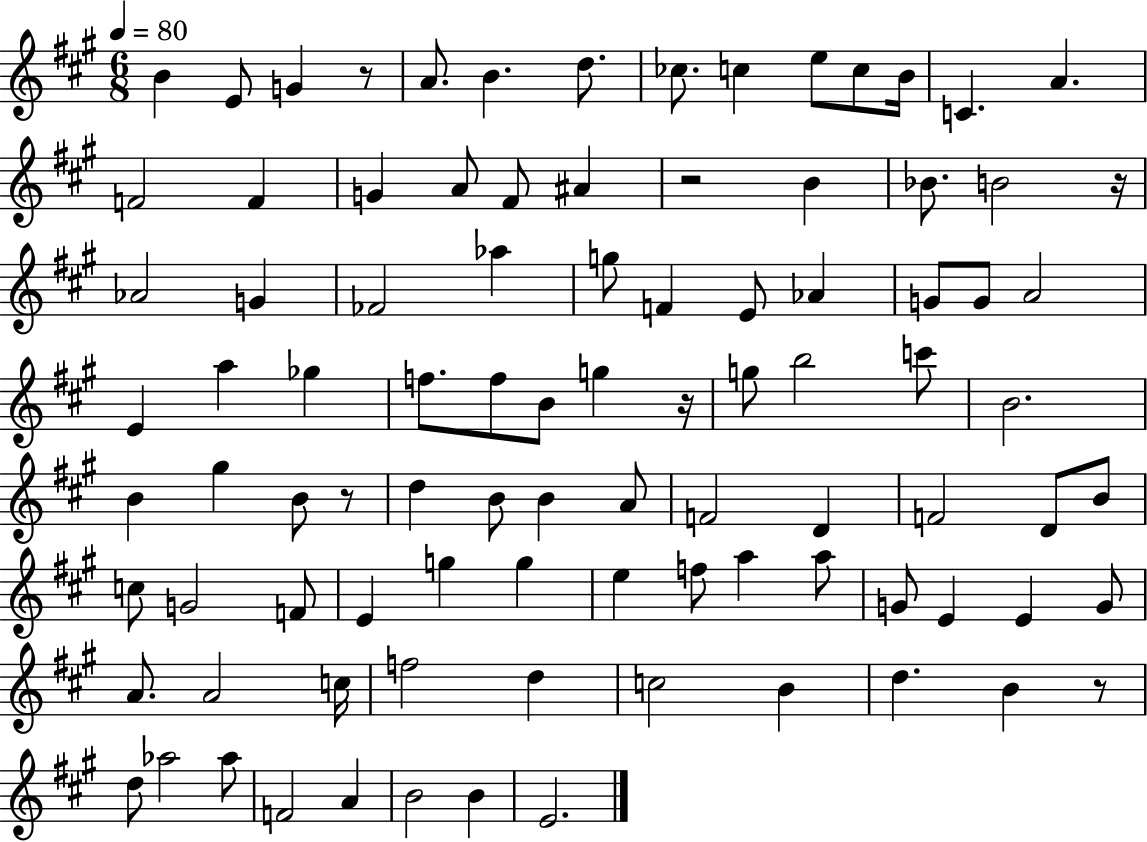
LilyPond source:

{
  \clef treble
  \numericTimeSignature
  \time 6/8
  \key a \major
  \tempo 4 = 80
  b'4 e'8 g'4 r8 | a'8. b'4. d''8. | ces''8. c''4 e''8 c''8 b'16 | c'4. a'4. | \break f'2 f'4 | g'4 a'8 fis'8 ais'4 | r2 b'4 | bes'8. b'2 r16 | \break aes'2 g'4 | fes'2 aes''4 | g''8 f'4 e'8 aes'4 | g'8 g'8 a'2 | \break e'4 a''4 ges''4 | f''8. f''8 b'8 g''4 r16 | g''8 b''2 c'''8 | b'2. | \break b'4 gis''4 b'8 r8 | d''4 b'8 b'4 a'8 | f'2 d'4 | f'2 d'8 b'8 | \break c''8 g'2 f'8 | e'4 g''4 g''4 | e''4 f''8 a''4 a''8 | g'8 e'4 e'4 g'8 | \break a'8. a'2 c''16 | f''2 d''4 | c''2 b'4 | d''4. b'4 r8 | \break d''8 aes''2 aes''8 | f'2 a'4 | b'2 b'4 | e'2. | \break \bar "|."
}